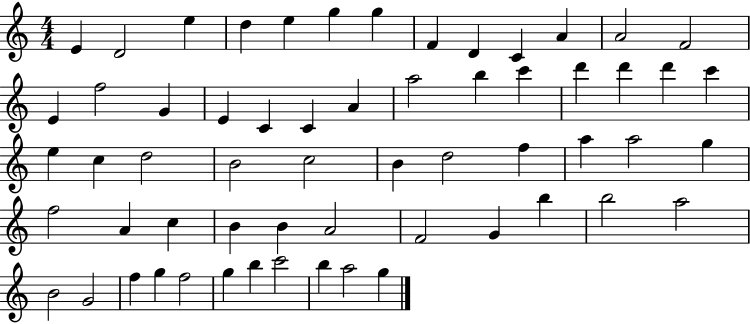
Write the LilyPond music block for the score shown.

{
  \clef treble
  \numericTimeSignature
  \time 4/4
  \key c \major
  e'4 d'2 e''4 | d''4 e''4 g''4 g''4 | f'4 d'4 c'4 a'4 | a'2 f'2 | \break e'4 f''2 g'4 | e'4 c'4 c'4 a'4 | a''2 b''4 c'''4 | d'''4 d'''4 d'''4 c'''4 | \break e''4 c''4 d''2 | b'2 c''2 | b'4 d''2 f''4 | a''4 a''2 g''4 | \break f''2 a'4 c''4 | b'4 b'4 a'2 | f'2 g'4 b''4 | b''2 a''2 | \break b'2 g'2 | f''4 g''4 f''2 | g''4 b''4 c'''2 | b''4 a''2 g''4 | \break \bar "|."
}